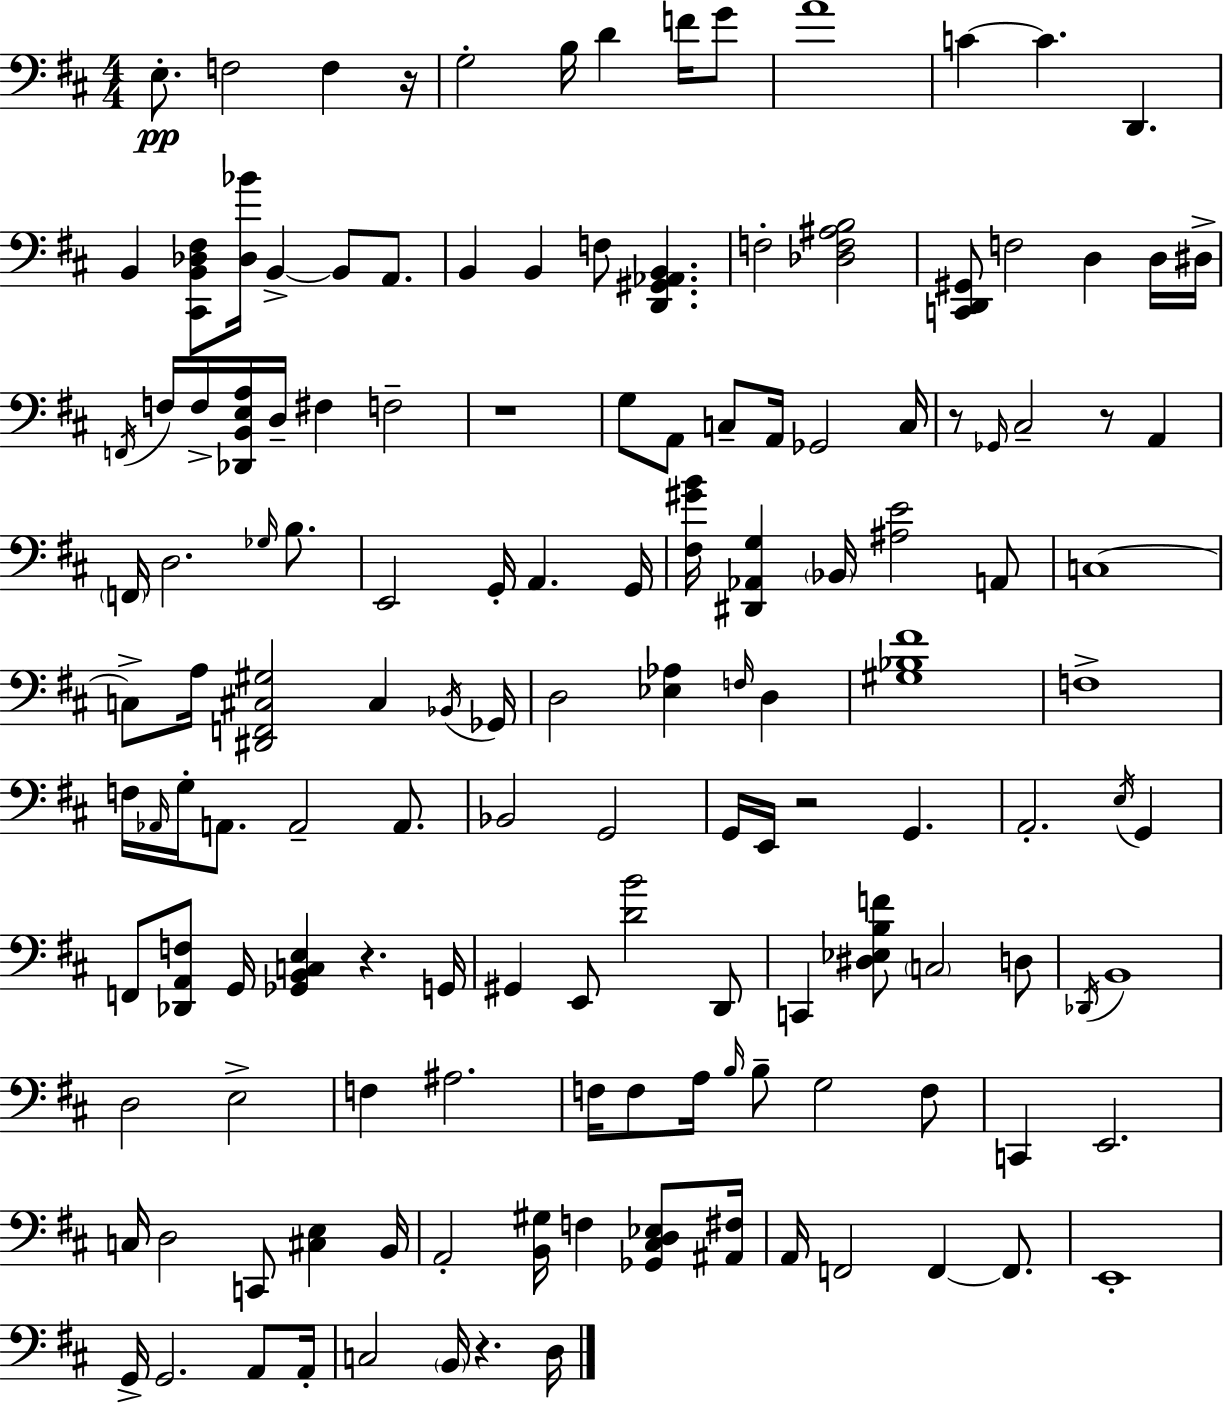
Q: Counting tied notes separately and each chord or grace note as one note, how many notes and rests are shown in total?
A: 142